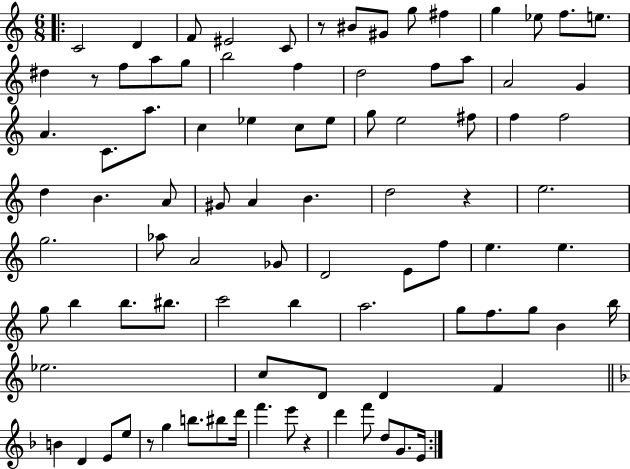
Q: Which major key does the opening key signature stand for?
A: C major